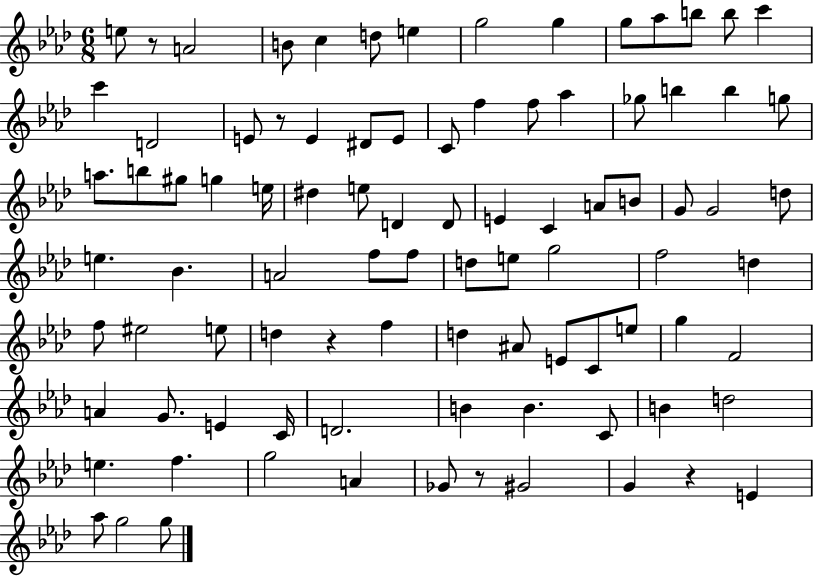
X:1
T:
M:6/8
L:1/8
K:Ab
=e z =A4 | =B c2 =d =e2 | g4 g2 | g a =b =b c'2 |
c'2 =D4 | =E z =E2 ^D =E | C f2 f a2 | _g =b2 =b2 =g |
=a3/2 =b ^g =g2 =e/2 | ^d2 =e =D2 =D | =E2 C2 =A =B | G G4 =d |
=e3 B3 | =A4 f f | =d =e g4 | f4 =d2 |
f ^e4 =e | =d2 z2 f2 | =d2 ^A =E C =e | g2 F4 |
=A2 G3/2 =E2 C/2 | =D6 | =B2 =B3 C | =B2 =d4 |
=e3 f3 | g4 =A2 | _G z ^G4 | G2 z2 =E2 |
a g4 g |]